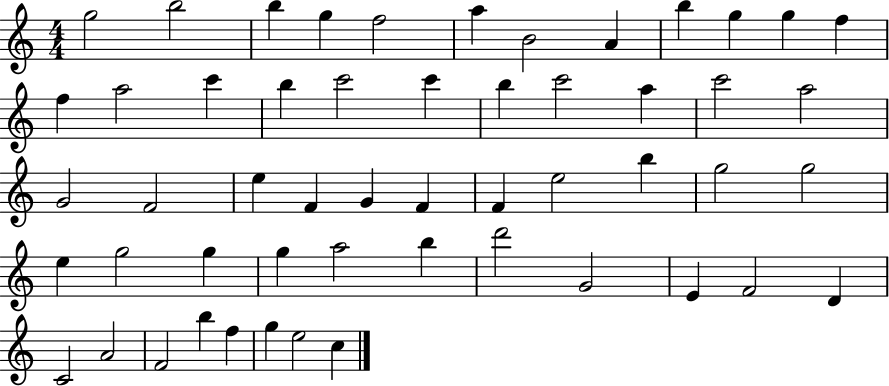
G5/h B5/h B5/q G5/q F5/h A5/q B4/h A4/q B5/q G5/q G5/q F5/q F5/q A5/h C6/q B5/q C6/h C6/q B5/q C6/h A5/q C6/h A5/h G4/h F4/h E5/q F4/q G4/q F4/q F4/q E5/h B5/q G5/h G5/h E5/q G5/h G5/q G5/q A5/h B5/q D6/h G4/h E4/q F4/h D4/q C4/h A4/h F4/h B5/q F5/q G5/q E5/h C5/q